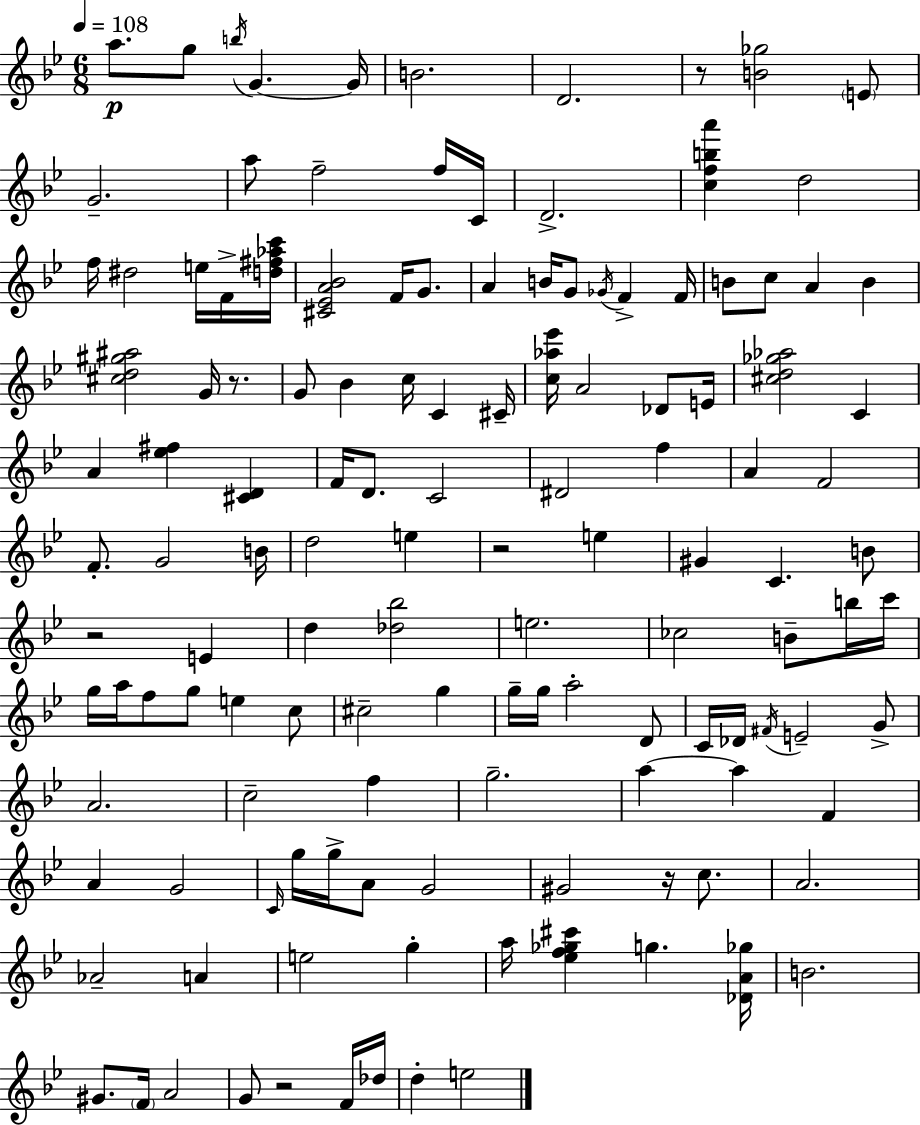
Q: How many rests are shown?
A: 6